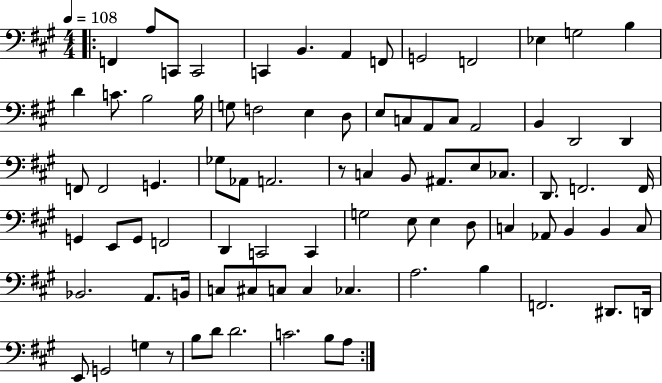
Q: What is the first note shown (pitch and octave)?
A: F2